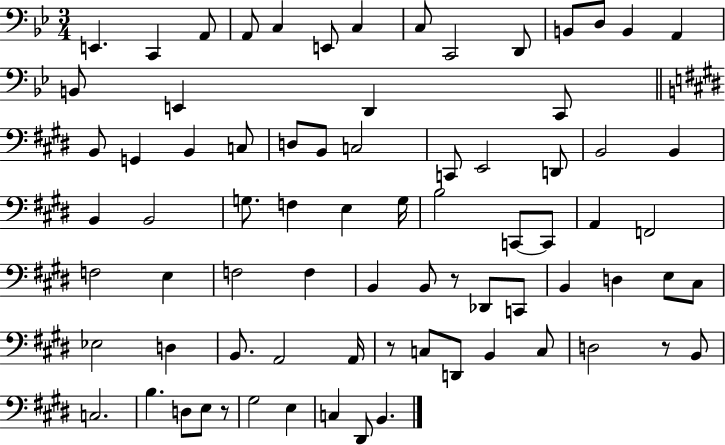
E2/q. C2/q A2/e A2/e C3/q E2/e C3/q C3/e C2/h D2/e B2/e D3/e B2/q A2/q B2/e E2/q D2/q C2/e B2/e G2/q B2/q C3/e D3/e B2/e C3/h C2/e E2/h D2/e B2/h B2/q B2/q B2/h G3/e. F3/q E3/q G3/s B3/h C2/e C2/e A2/q F2/h F3/h E3/q F3/h F3/q B2/q B2/e R/e Db2/e C2/e B2/q D3/q E3/e C#3/e Eb3/h D3/q B2/e. A2/h A2/s R/e C3/e D2/e B2/q C3/e D3/h R/e B2/e C3/h. B3/q. D3/e E3/e R/e G#3/h E3/q C3/q D#2/e B2/q.